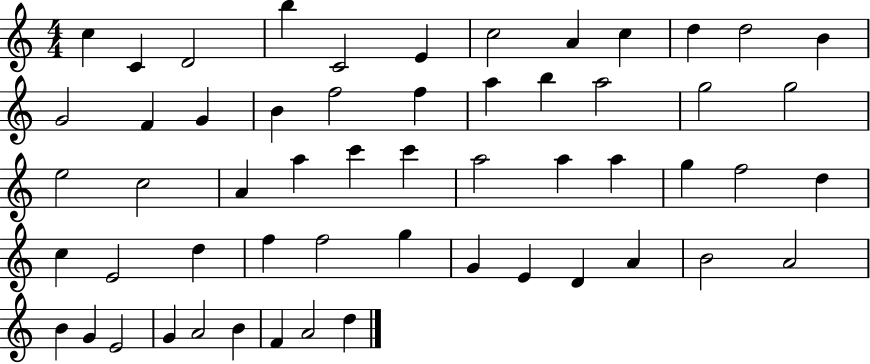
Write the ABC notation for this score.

X:1
T:
M:4/4
L:1/8
K:C
c2 C2 D4 | b2 C4 E2 | c4 A2 c2 | d2 d4 B2 |
G4 F2 G2 | B2 f4 f2 | a2 b2 a4 | g4 g4 |
e4 c4 | A2 a2 c'2 c'2 | a4 a2 a2 | g2 f4 d2 |
c2 E4 d2 | f2 f4 g2 | G2 E2 D2 A2 | B4 A4 |
B2 G2 E4 | G2 A4 B2 | F2 A4 d2 |]